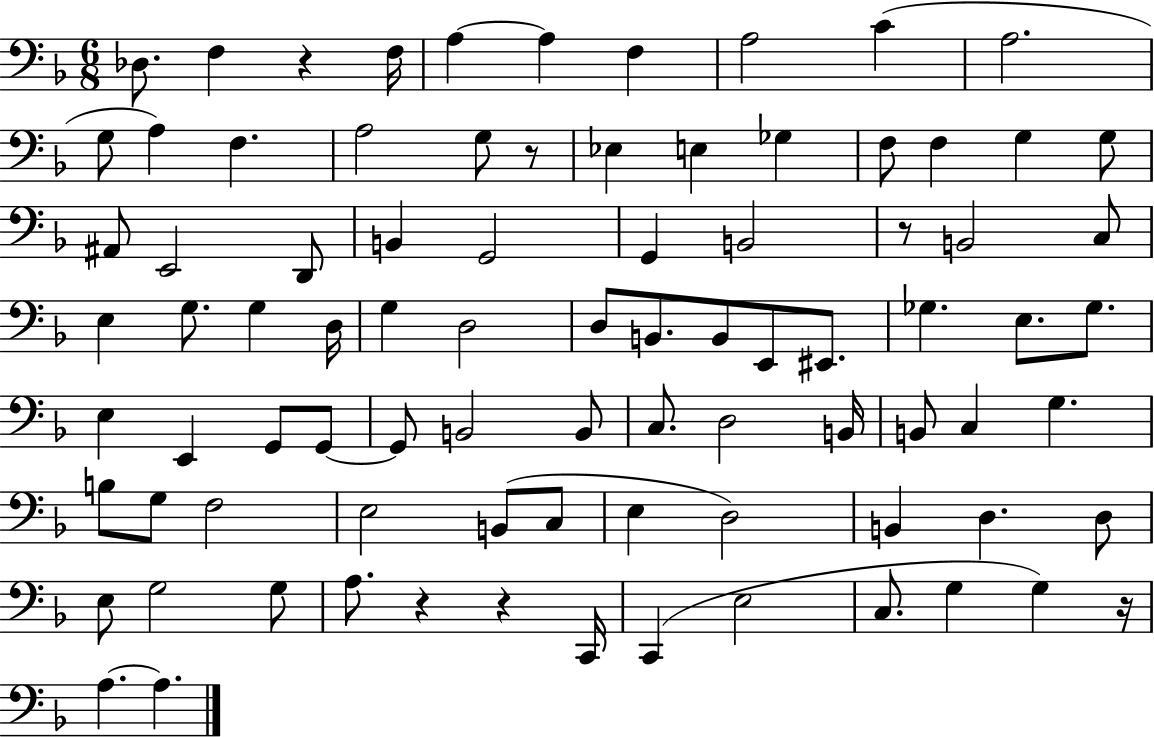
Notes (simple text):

Db3/e. F3/q R/q F3/s A3/q A3/q F3/q A3/h C4/q A3/h. G3/e A3/q F3/q. A3/h G3/e R/e Eb3/q E3/q Gb3/q F3/e F3/q G3/q G3/e A#2/e E2/h D2/e B2/q G2/h G2/q B2/h R/e B2/h C3/e E3/q G3/e. G3/q D3/s G3/q D3/h D3/e B2/e. B2/e E2/e E#2/e. Gb3/q. E3/e. Gb3/e. E3/q E2/q G2/e G2/e G2/e B2/h B2/e C3/e. D3/h B2/s B2/e C3/q G3/q. B3/e G3/e F3/h E3/h B2/e C3/e E3/q D3/h B2/q D3/q. D3/e E3/e G3/h G3/e A3/e. R/q R/q C2/s C2/q E3/h C3/e. G3/q G3/q R/s A3/q. A3/q.